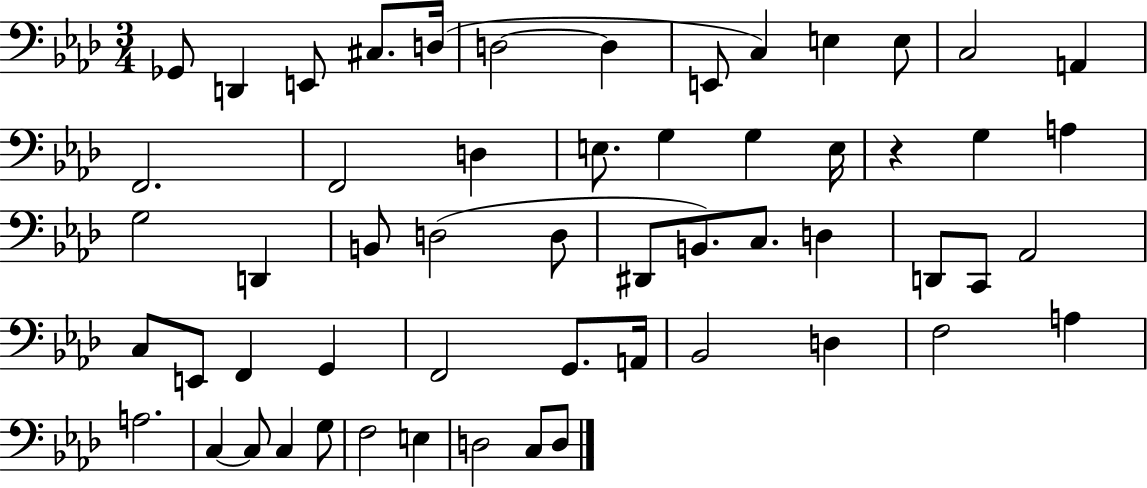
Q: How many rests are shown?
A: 1